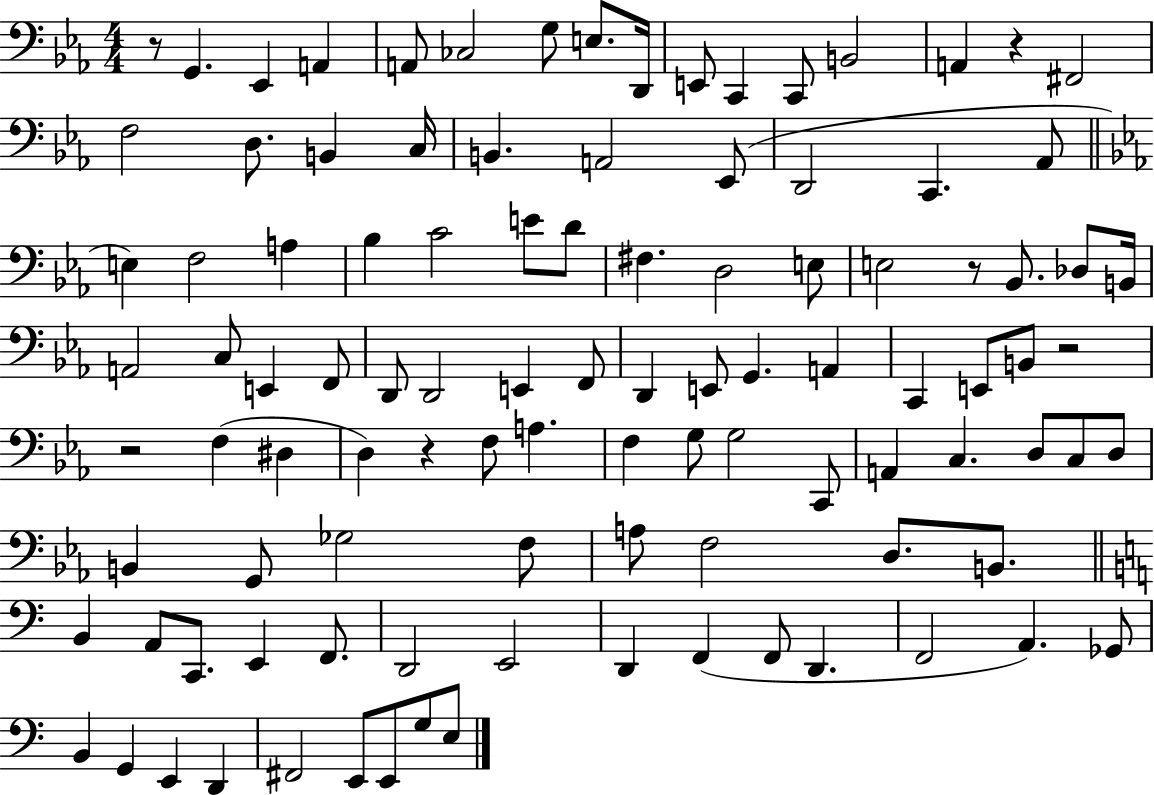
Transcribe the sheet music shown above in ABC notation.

X:1
T:
M:4/4
L:1/8
K:Eb clef=bass
z G,,3 E,,2 =A,,2 | =A,, _C,4 G, =E,3/2 D,,/2 | =E,, C,,2 C,, =B,,4 | =A,,2 z2 ^F,,4 |
F,4 D,3/2 =B,,2 C,/2 | =B,,3 =A,,4 (E,, | D,,4 C,,3 A,, ||
K:Eb clef=bass
=E,2) F,4 =A,2 | B,2 C4 =E D | ^F,3 D,4 =E, | =E,4 z B,,3/2 _D, =B,,/2 |
=A,,4 C, =E,,2 F,, | D,, D,,4 =E,,2 F,, | D,,2 =E,, G,,3 =A,,2 | C,,2 =E,, =B,, z4 |
z4 (F,2 ^D,2 | D,2) z2 F, =A,3 | F,2 G, G,4 C,, | =A,,2 C,3 D, C, D, |
=B,,2 G,, _G,4 F, | =A, F,4 D,3/2 =B,,3/2 ||
K:Am clef=bass
B,,2 A,, C,,3/2 E,,2 F,,3/2 | D,,4 E,,4 | D,,2 (F,,2 F,, D,,3 | F,,4 A,,3) _G,, |
B,,2 G,,2 E,,2 D,,2 | ^F,,4 E,, E,, G, E, |]